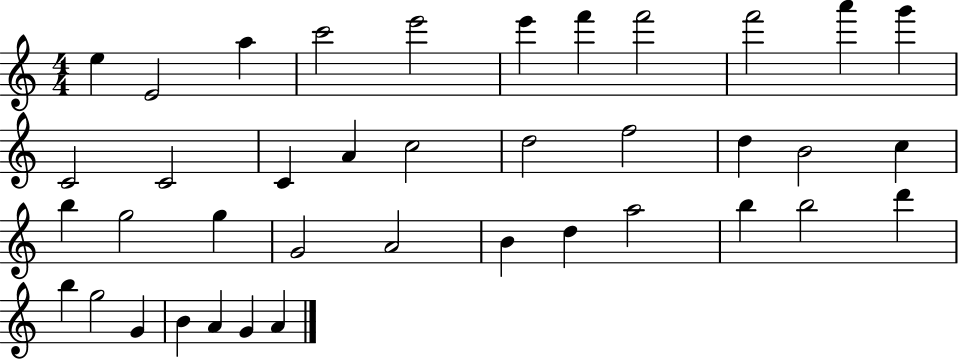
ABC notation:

X:1
T:
M:4/4
L:1/8
K:C
e2 E4 a2 | c'4 e'4 | e'2 f'2 f'4 | f'4 a'2 g'2 |
C4 C4 | C2 A2 c4 | d4 f4 | d2 B4 c2 |
b2 g4 g2 | G4 A4 | B2 d2 a4 | b2 b4 d'2 |
b2 g4 G2 | B2 A2 G2 A2 |]